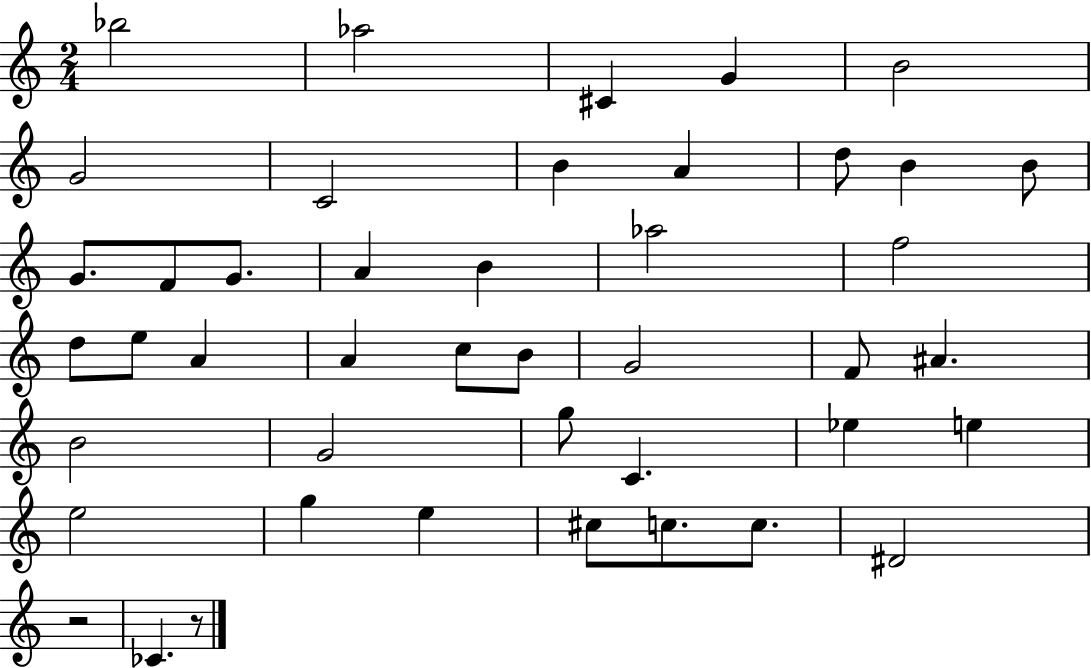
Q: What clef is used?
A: treble